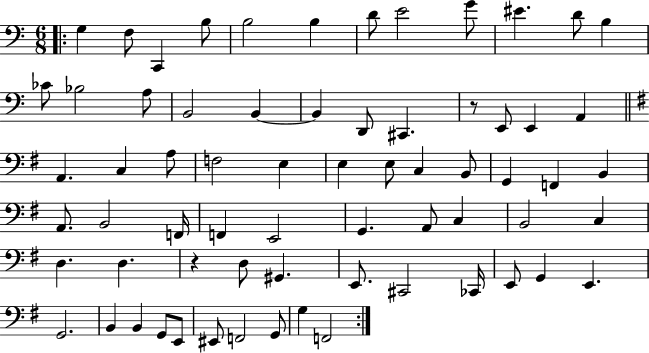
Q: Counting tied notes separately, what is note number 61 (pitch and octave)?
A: E#2